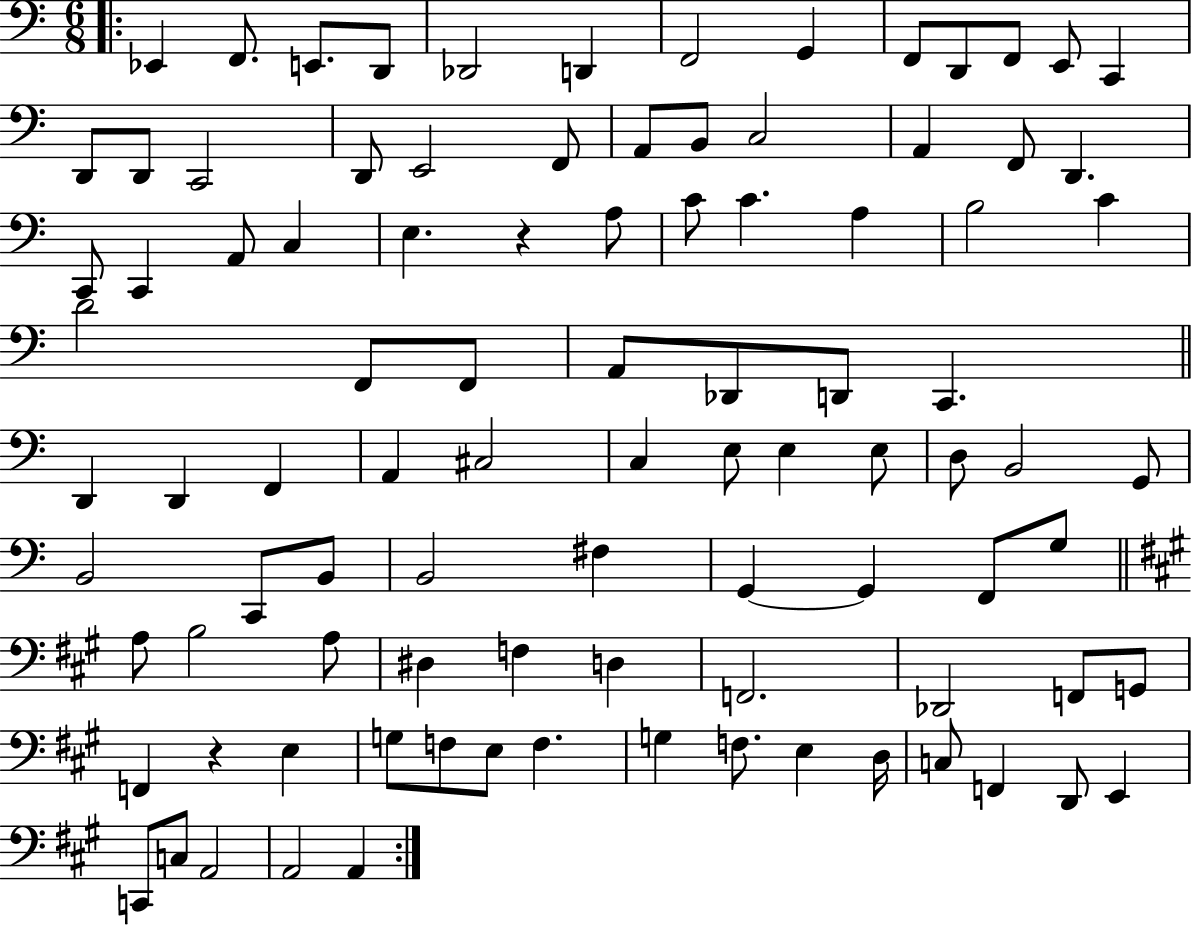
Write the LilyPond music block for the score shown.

{
  \clef bass
  \numericTimeSignature
  \time 6/8
  \key c \major
  \repeat volta 2 { \bar ".|:" ees,4 f,8. e,8. d,8 | des,2 d,4 | f,2 g,4 | f,8 d,8 f,8 e,8 c,4 | \break d,8 d,8 c,2 | d,8 e,2 f,8 | a,8 b,8 c2 | a,4 f,8 d,4. | \break c,8 c,4 a,8 c4 | e4. r4 a8 | c'8 c'4. a4 | b2 c'4 | \break d'2 f,8 f,8 | a,8 des,8 d,8 c,4. | \bar "||" \break \key c \major d,4 d,4 f,4 | a,4 cis2 | c4 e8 e4 e8 | d8 b,2 g,8 | \break b,2 c,8 b,8 | b,2 fis4 | g,4~ g,4 f,8 g8 | \bar "||" \break \key a \major a8 b2 a8 | dis4 f4 d4 | f,2. | des,2 f,8 g,8 | \break f,4 r4 e4 | g8 f8 e8 f4. | g4 f8. e4 d16 | c8 f,4 d,8 e,4 | \break c,8 c8 a,2 | a,2 a,4 | }
}